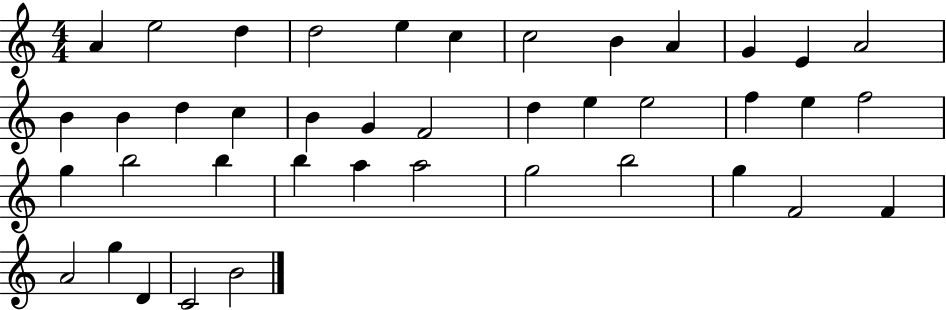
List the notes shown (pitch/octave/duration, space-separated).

A4/q E5/h D5/q D5/h E5/q C5/q C5/h B4/q A4/q G4/q E4/q A4/h B4/q B4/q D5/q C5/q B4/q G4/q F4/h D5/q E5/q E5/h F5/q E5/q F5/h G5/q B5/h B5/q B5/q A5/q A5/h G5/h B5/h G5/q F4/h F4/q A4/h G5/q D4/q C4/h B4/h